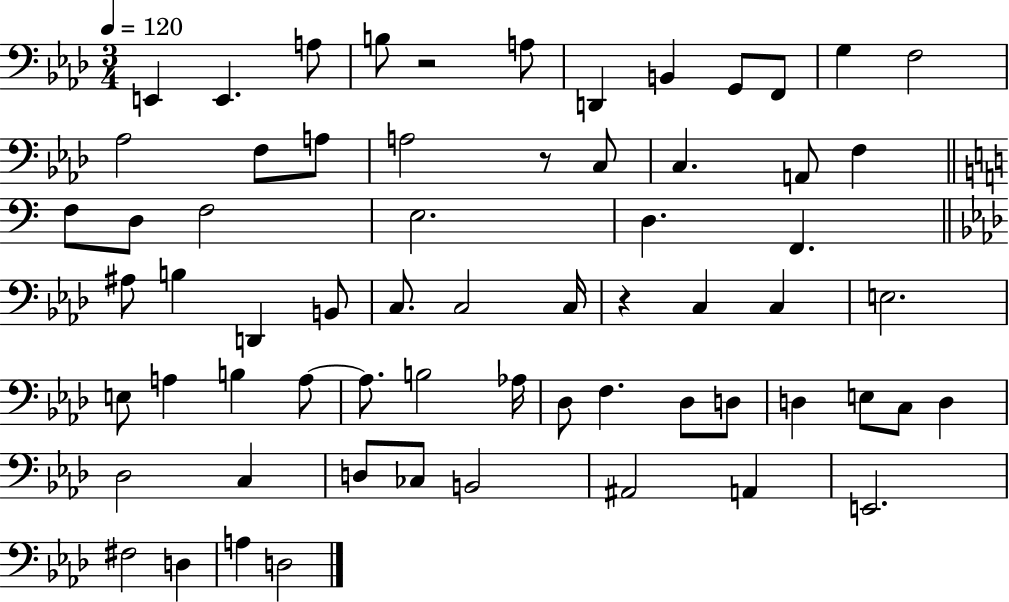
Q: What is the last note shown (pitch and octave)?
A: D3